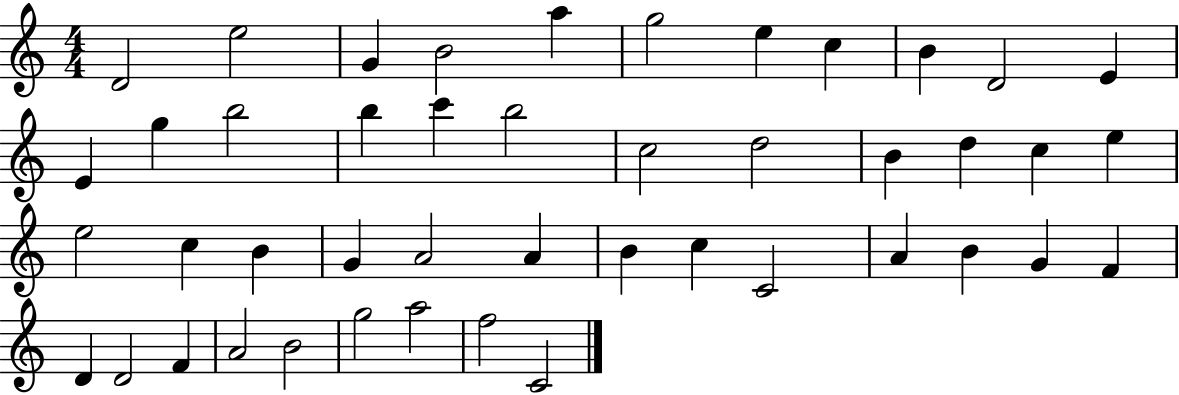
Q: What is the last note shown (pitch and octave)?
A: C4